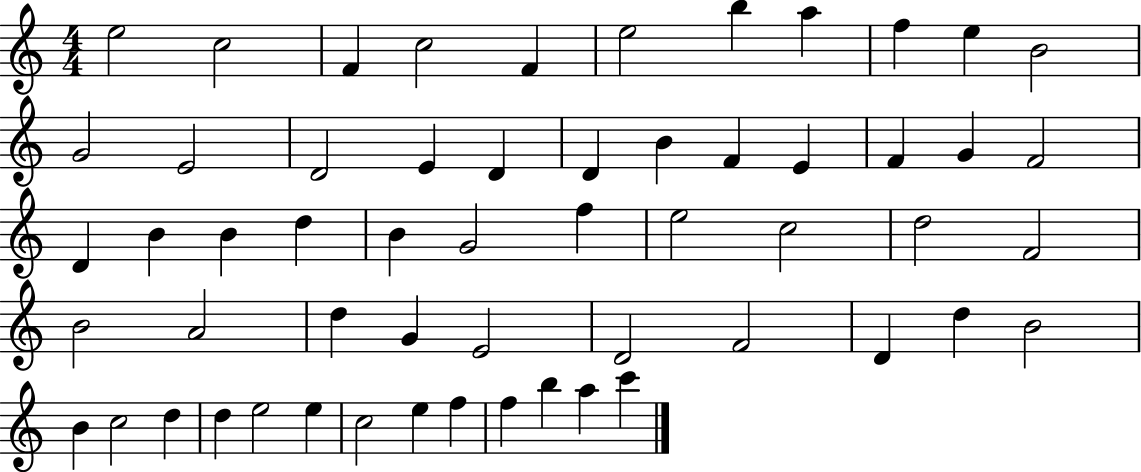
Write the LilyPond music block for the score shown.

{
  \clef treble
  \numericTimeSignature
  \time 4/4
  \key c \major
  e''2 c''2 | f'4 c''2 f'4 | e''2 b''4 a''4 | f''4 e''4 b'2 | \break g'2 e'2 | d'2 e'4 d'4 | d'4 b'4 f'4 e'4 | f'4 g'4 f'2 | \break d'4 b'4 b'4 d''4 | b'4 g'2 f''4 | e''2 c''2 | d''2 f'2 | \break b'2 a'2 | d''4 g'4 e'2 | d'2 f'2 | d'4 d''4 b'2 | \break b'4 c''2 d''4 | d''4 e''2 e''4 | c''2 e''4 f''4 | f''4 b''4 a''4 c'''4 | \break \bar "|."
}